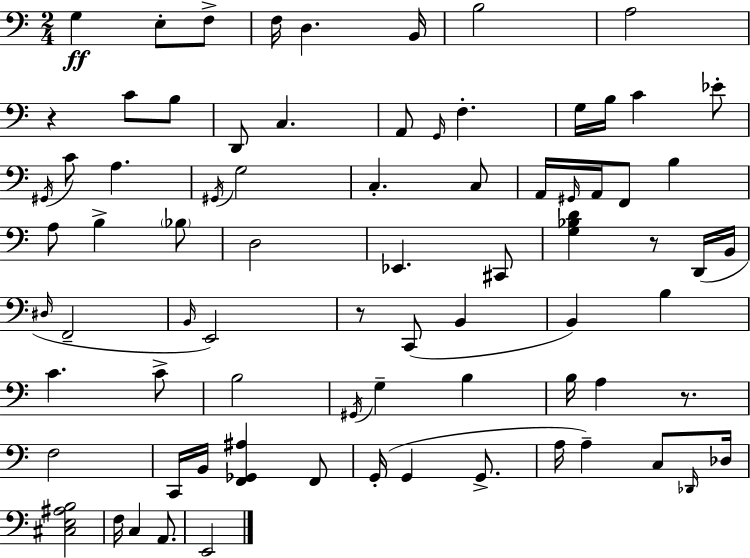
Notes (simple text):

G3/q E3/e F3/e F3/s D3/q. B2/s B3/h A3/h R/q C4/e B3/e D2/e C3/q. A2/e {G2/s} F3/q. G3/s B3/s C4/q Eb4/e {G#2/s} C4/e A3/q. {G#2/s} G3/h C3/q. C3/e A2/s {G#2/s} A2/s F2/e B3/q A3/e B3/q Bb3/e D3/h Eb2/q. C#2/e [G3,Bb3,D4]/q R/e D2/s B2/s {D#3/s} F2/h {B2/s} E2/h R/e C2/e B2/q B2/q B3/q C4/q. C4/e B3/h {G#2/s} G3/q B3/q B3/s A3/q R/e. F3/h C2/s B2/s [F2,Gb2,A#3]/q F2/e G2/s G2/q G2/e. A3/s A3/q C3/e {Db2/s} Db3/s [C#3,E3,A#3,B3]/h F3/s C3/q A2/e. E2/h